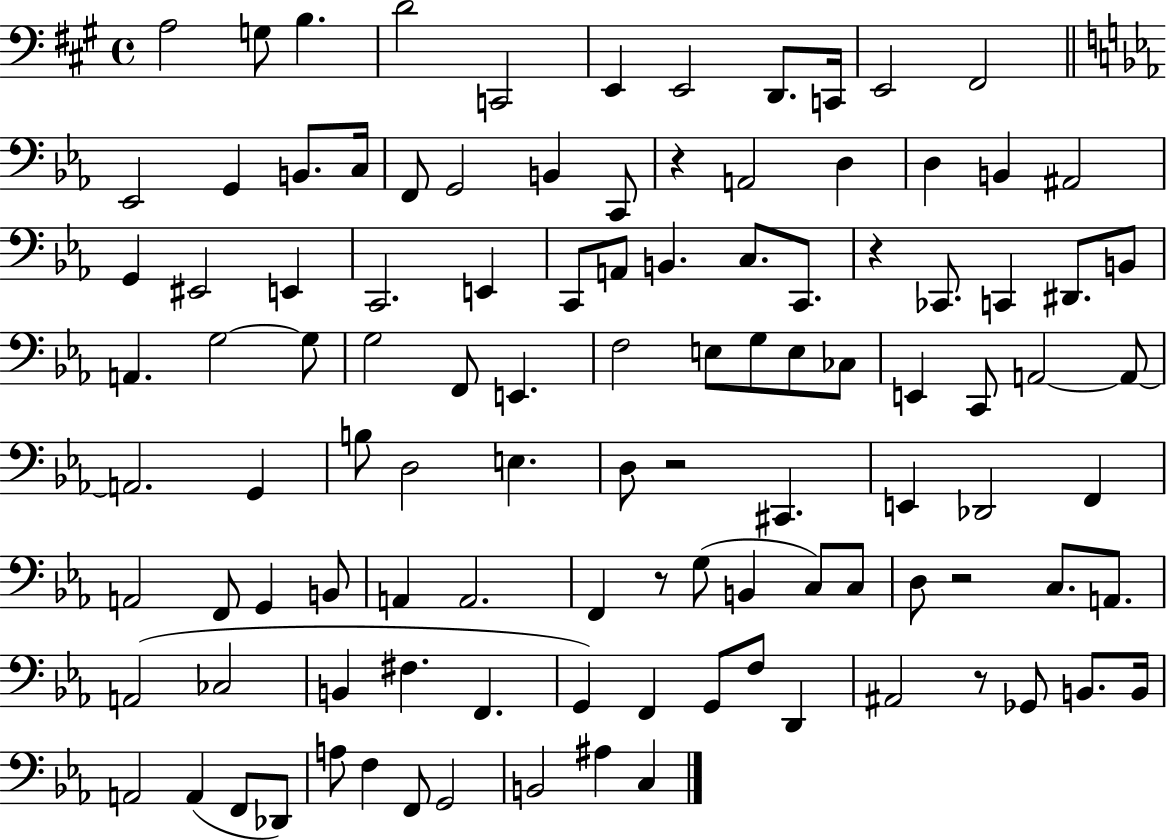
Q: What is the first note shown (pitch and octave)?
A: A3